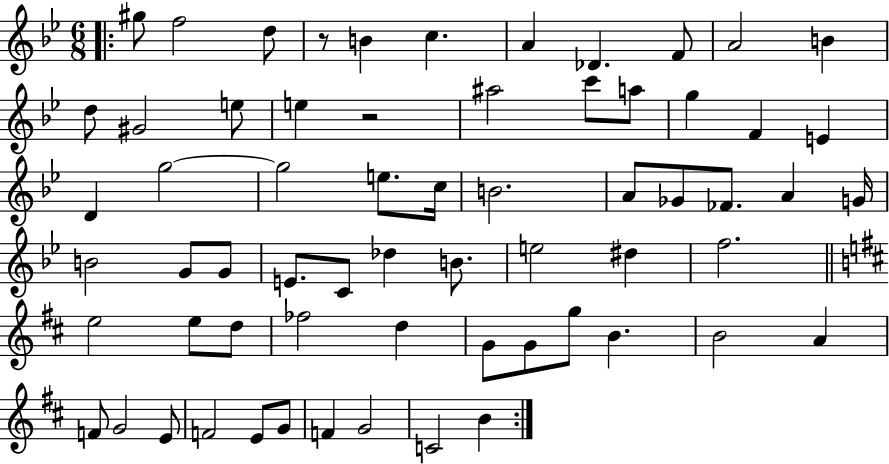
X:1
T:
M:6/8
L:1/8
K:Bb
|: ^g f4 d | z =B2 c3 | A2 _D3 F | A4 =B2 |
d ^G4 =e | =e2 z4 | ^a4 c' =a | g2 F2 =E2 |
D2 g4- | g4 =e3/2 c/2 | =B6 | A _G _F3/2 A2 =G/2 |
=B4 G G | =E3/2 C _d2 =B3/2 | =e4 ^d2 | f6 ||
K:Bm
e4 e d | _f4 d2 | G G g B3 | B4 A2 |
=F G4 E | =F4 E G | =F2 G4 | =C4 B2 :|